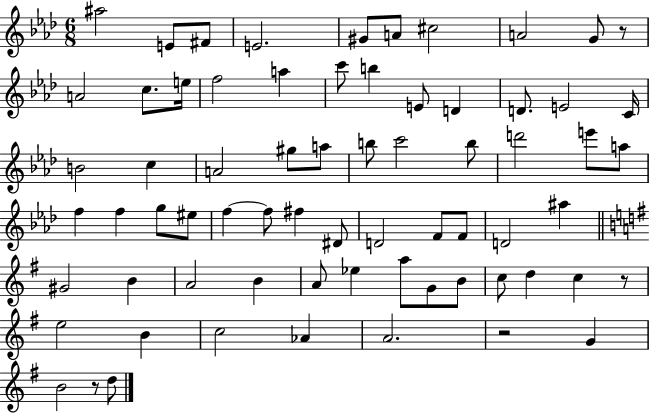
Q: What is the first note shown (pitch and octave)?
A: A#5